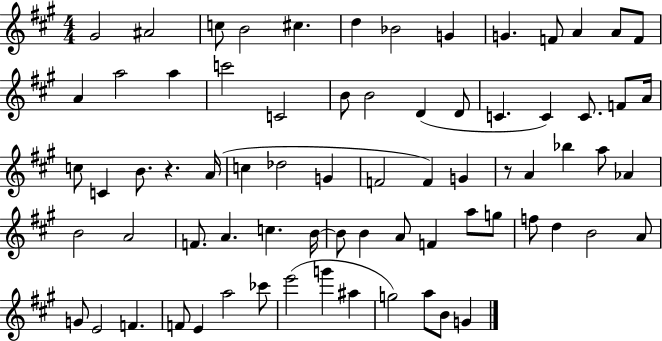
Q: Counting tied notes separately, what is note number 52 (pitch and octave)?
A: A5